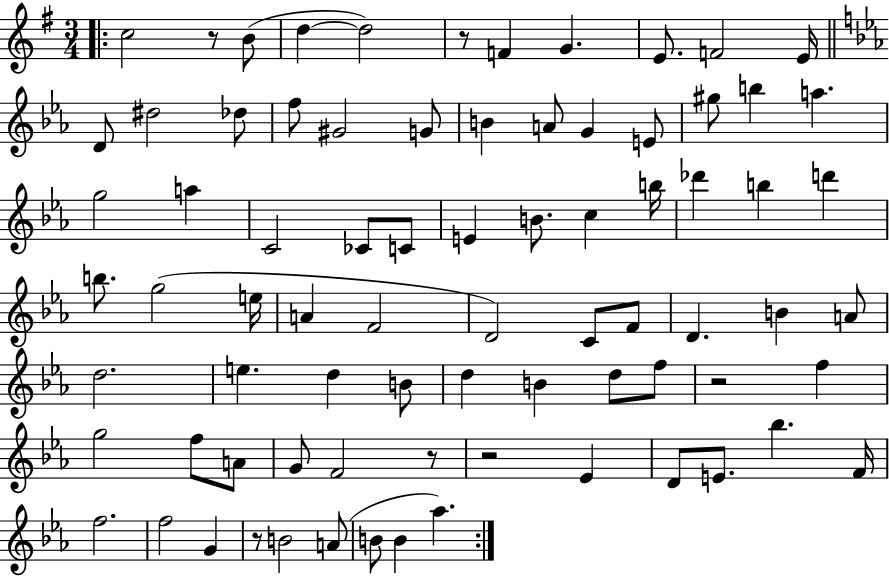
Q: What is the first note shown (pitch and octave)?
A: C5